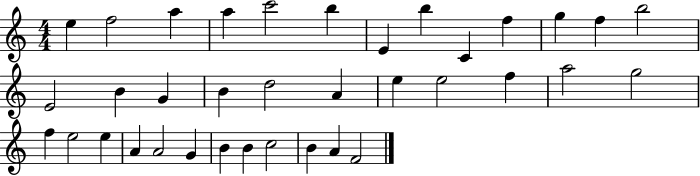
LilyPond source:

{
  \clef treble
  \numericTimeSignature
  \time 4/4
  \key c \major
  e''4 f''2 a''4 | a''4 c'''2 b''4 | e'4 b''4 c'4 f''4 | g''4 f''4 b''2 | \break e'2 b'4 g'4 | b'4 d''2 a'4 | e''4 e''2 f''4 | a''2 g''2 | \break f''4 e''2 e''4 | a'4 a'2 g'4 | b'4 b'4 c''2 | b'4 a'4 f'2 | \break \bar "|."
}